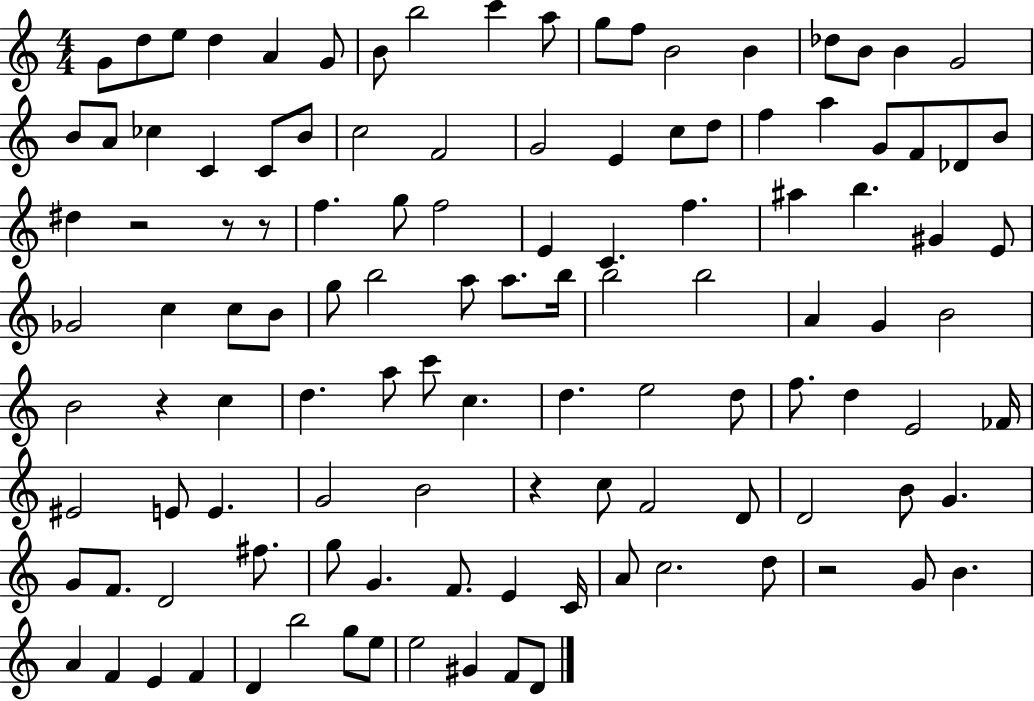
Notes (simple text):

G4/e D5/e E5/e D5/q A4/q G4/e B4/e B5/h C6/q A5/e G5/e F5/e B4/h B4/q Db5/e B4/e B4/q G4/h B4/e A4/e Cb5/q C4/q C4/e B4/e C5/h F4/h G4/h E4/q C5/e D5/e F5/q A5/q G4/e F4/e Db4/e B4/e D#5/q R/h R/e R/e F5/q. G5/e F5/h E4/q C4/q. F5/q. A#5/q B5/q. G#4/q E4/e Gb4/h C5/q C5/e B4/e G5/e B5/h A5/e A5/e. B5/s B5/h B5/h A4/q G4/q B4/h B4/h R/q C5/q D5/q. A5/e C6/e C5/q. D5/q. E5/h D5/e F5/e. D5/q E4/h Fb4/s E#4/h E4/e E4/q. G4/h B4/h R/q C5/e F4/h D4/e D4/h B4/e G4/q. G4/e F4/e. D4/h F#5/e. G5/e G4/q. F4/e. E4/q C4/s A4/e C5/h. D5/e R/h G4/e B4/q. A4/q F4/q E4/q F4/q D4/q B5/h G5/e E5/e E5/h G#4/q F4/e D4/e